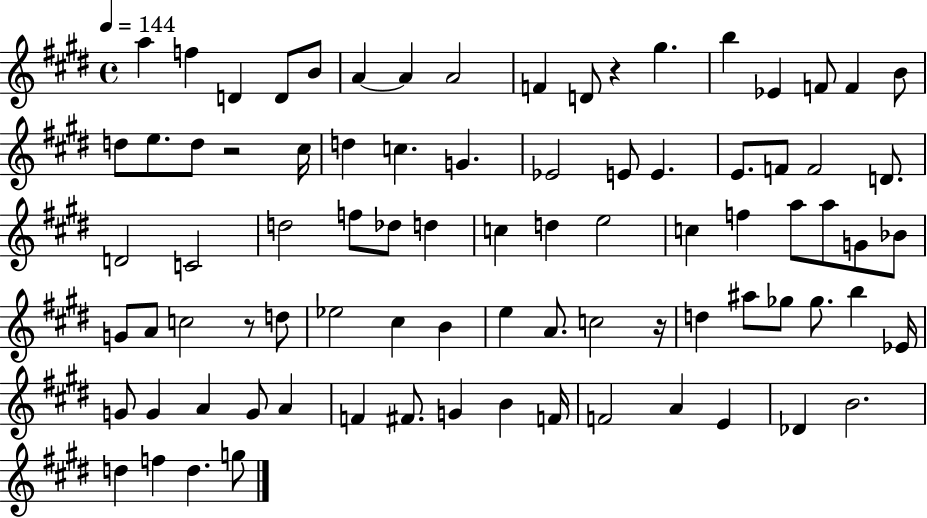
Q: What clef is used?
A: treble